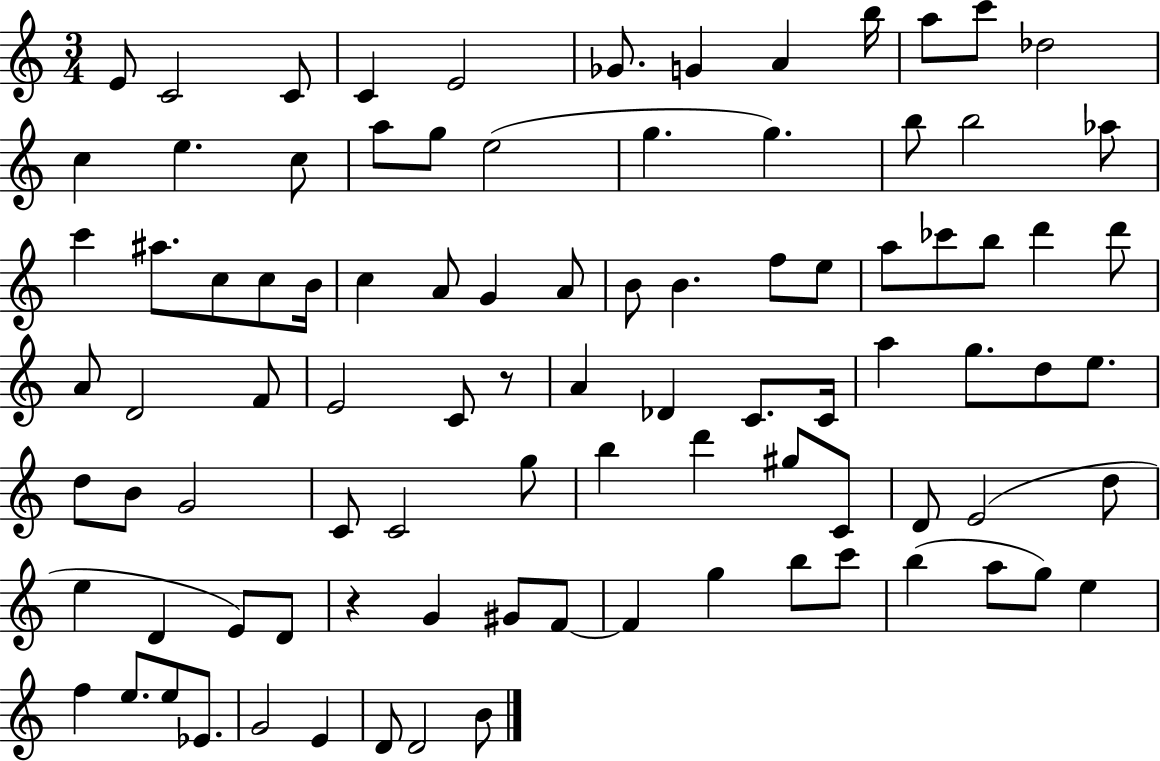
E4/e C4/h C4/e C4/q E4/h Gb4/e. G4/q A4/q B5/s A5/e C6/e Db5/h C5/q E5/q. C5/e A5/e G5/e E5/h G5/q. G5/q. B5/e B5/h Ab5/e C6/q A#5/e. C5/e C5/e B4/s C5/q A4/e G4/q A4/e B4/e B4/q. F5/e E5/e A5/e Cb6/e B5/e D6/q D6/e A4/e D4/h F4/e E4/h C4/e R/e A4/q Db4/q C4/e. C4/s A5/q G5/e. D5/e E5/e. D5/e B4/e G4/h C4/e C4/h G5/e B5/q D6/q G#5/e C4/e D4/e E4/h D5/e E5/q D4/q E4/e D4/e R/q G4/q G#4/e F4/e F4/q G5/q B5/e C6/e B5/q A5/e G5/e E5/q F5/q E5/e. E5/e Eb4/e. G4/h E4/q D4/e D4/h B4/e